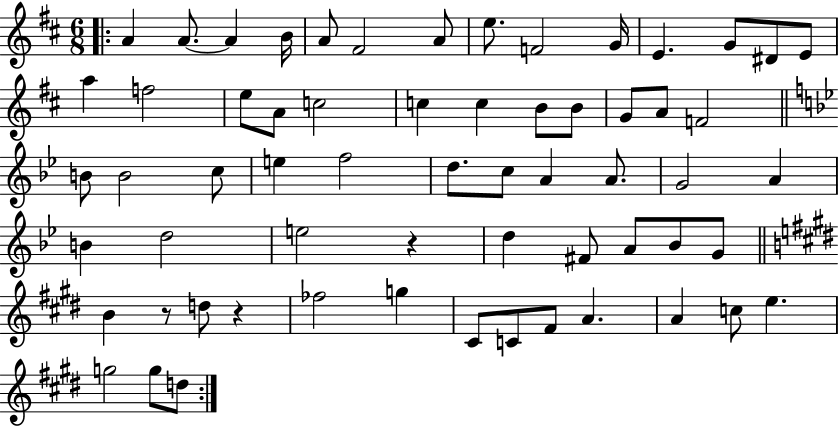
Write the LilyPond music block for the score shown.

{
  \clef treble
  \numericTimeSignature
  \time 6/8
  \key d \major
  \repeat volta 2 { \bar ".|:" a'4 a'8.~ a'4 b'16 | a'8 fis'2 a'8 | e''8. f'2 g'16 | e'4. g'8 dis'8 e'8 | \break a''4 f''2 | e''8 a'8 c''2 | c''4 c''4 b'8 b'8 | g'8 a'8 f'2 | \break \bar "||" \break \key bes \major b'8 b'2 c''8 | e''4 f''2 | d''8. c''8 a'4 a'8. | g'2 a'4 | \break b'4 d''2 | e''2 r4 | d''4 fis'8 a'8 bes'8 g'8 | \bar "||" \break \key e \major b'4 r8 d''8 r4 | fes''2 g''4 | cis'8 c'8 fis'8 a'4. | a'4 c''8 e''4. | \break g''2 g''8 d''8 | }
}